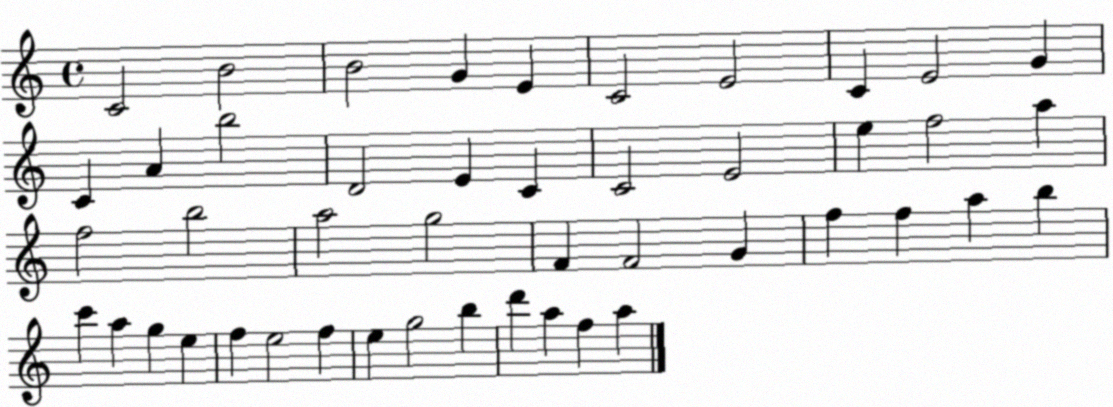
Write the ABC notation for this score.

X:1
T:
M:C
L:1/8
K:C
C4 B4 | B4 G2 E2 | C4 E4 | C2 E4 G2 |
C2 A2 b4 | D4 E2 C2 | C4 E4 | e2 f4 a2 |
f4 b4 | a4 g4 | F2 F4 G2 | f2 f2 a2 b2 |
c'2 a2 g2 e2 | f2 e4 f2 | e2 g4 b2 | d'2 a2 f2 a2 |]